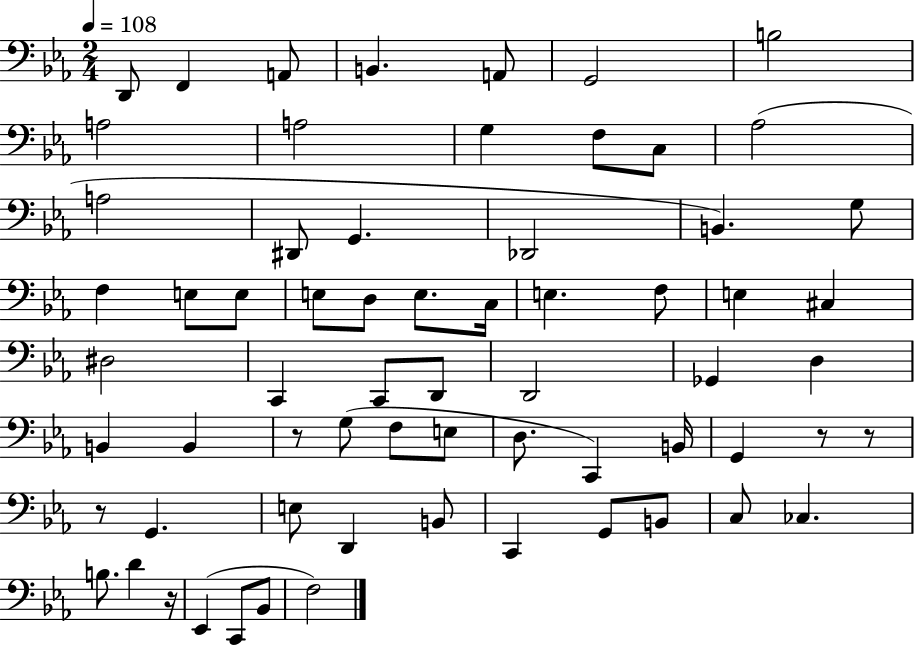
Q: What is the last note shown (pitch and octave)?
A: F3